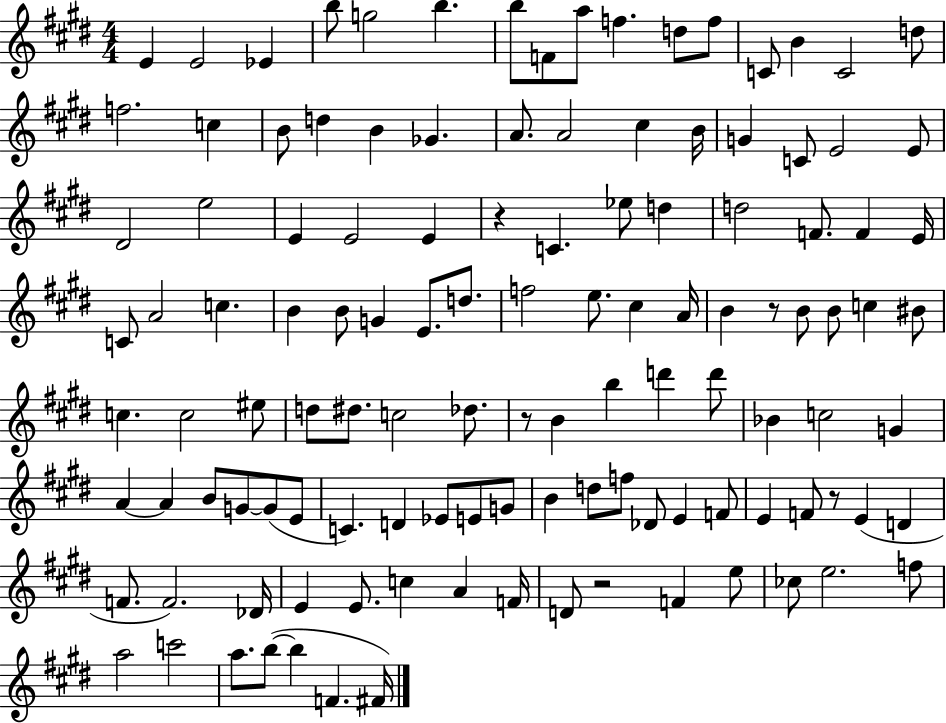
{
  \clef treble
  \numericTimeSignature
  \time 4/4
  \key e \major
  e'4 e'2 ees'4 | b''8 g''2 b''4. | b''8 f'8 a''8 f''4. d''8 f''8 | c'8 b'4 c'2 d''8 | \break f''2. c''4 | b'8 d''4 b'4 ges'4. | a'8. a'2 cis''4 b'16 | g'4 c'8 e'2 e'8 | \break dis'2 e''2 | e'4 e'2 e'4 | r4 c'4. ees''8 d''4 | d''2 f'8. f'4 e'16 | \break c'8 a'2 c''4. | b'4 b'8 g'4 e'8. d''8. | f''2 e''8. cis''4 a'16 | b'4 r8 b'8 b'8 c''4 bis'8 | \break c''4. c''2 eis''8 | d''8 dis''8. c''2 des''8. | r8 b'4 b''4 d'''4 d'''8 | bes'4 c''2 g'4 | \break a'4~ a'4 b'8 g'8~ g'8( e'8 | c'4.) d'4 ees'8 e'8 g'8 | b'4 d''8 f''8 des'8 e'4 f'8 | e'4 f'8 r8 e'4( d'4 | \break f'8. f'2.) des'16 | e'4 e'8. c''4 a'4 f'16 | d'8 r2 f'4 e''8 | ces''8 e''2. f''8 | \break a''2 c'''2 | a''8. b''8~( b''4 f'4. fis'16) | \bar "|."
}